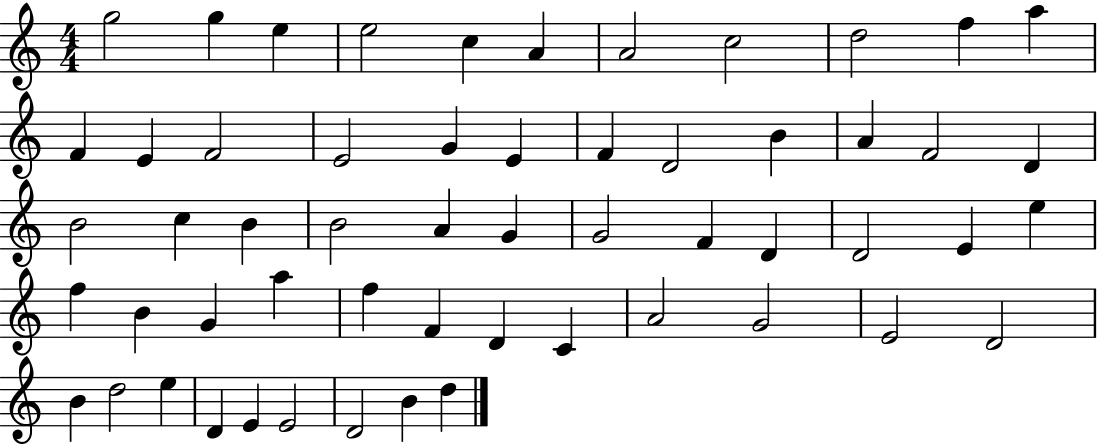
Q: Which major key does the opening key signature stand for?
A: C major